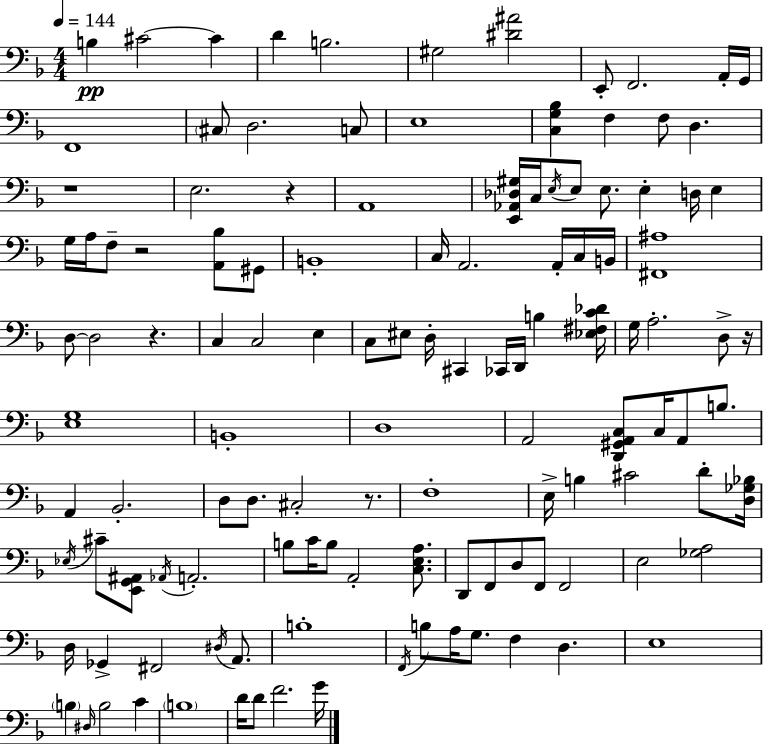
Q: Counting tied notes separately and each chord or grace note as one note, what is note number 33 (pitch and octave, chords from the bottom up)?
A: F3